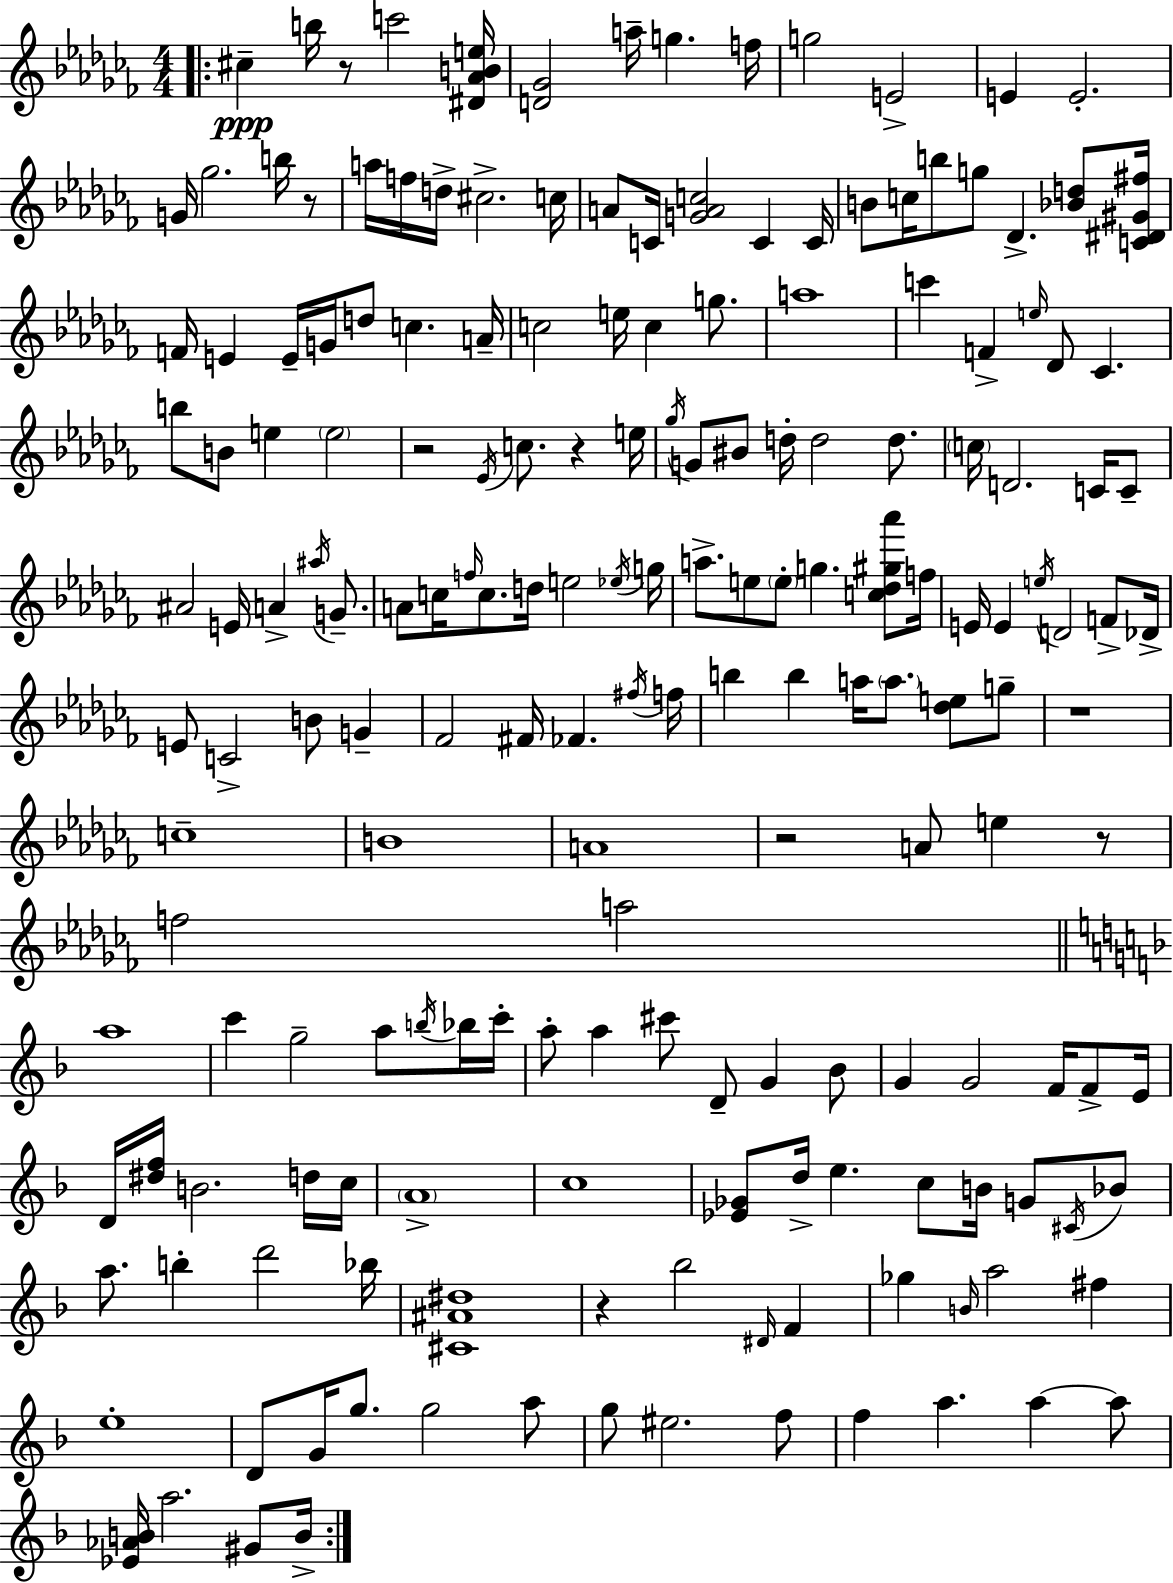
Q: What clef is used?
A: treble